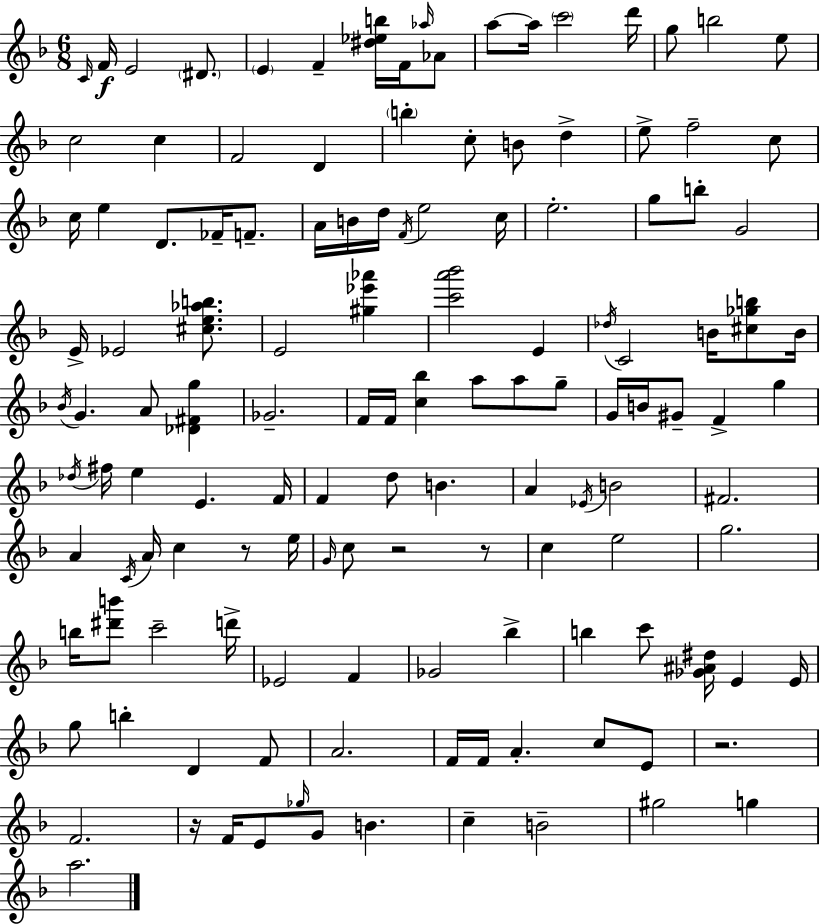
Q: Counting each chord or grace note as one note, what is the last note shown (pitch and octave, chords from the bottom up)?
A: A5